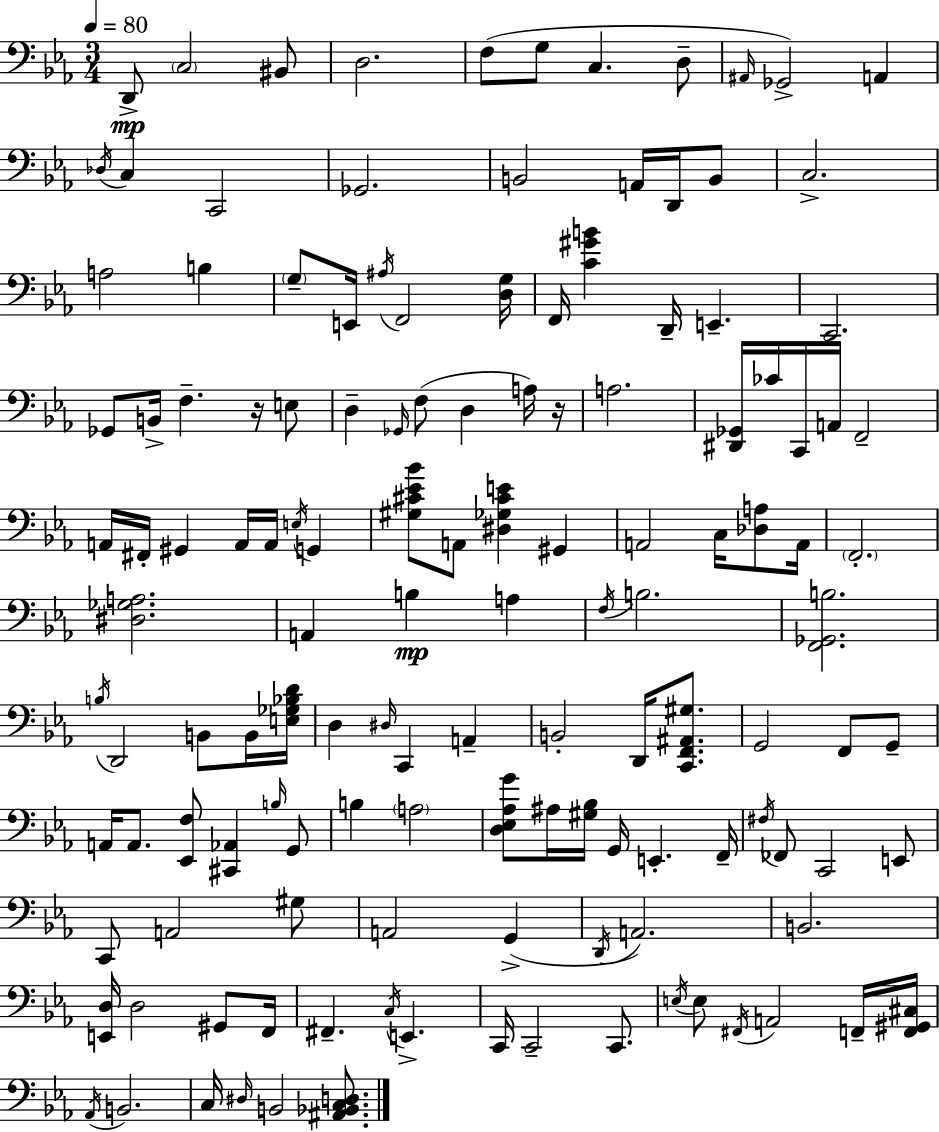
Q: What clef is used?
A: bass